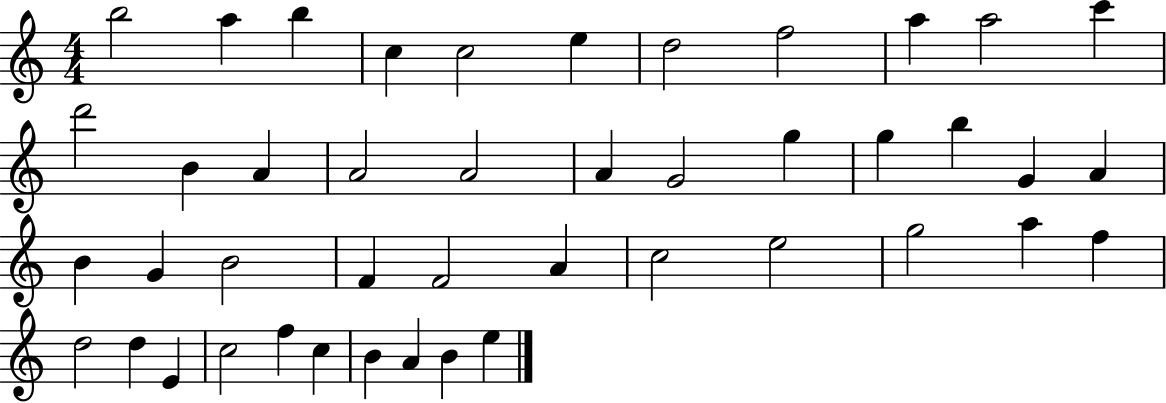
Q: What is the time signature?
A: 4/4